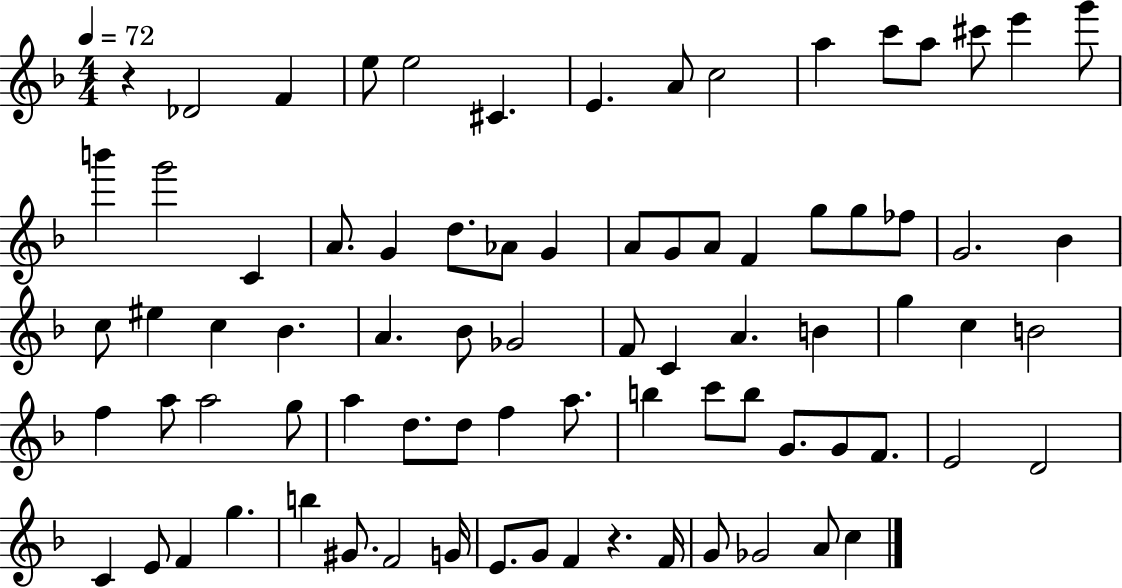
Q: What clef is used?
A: treble